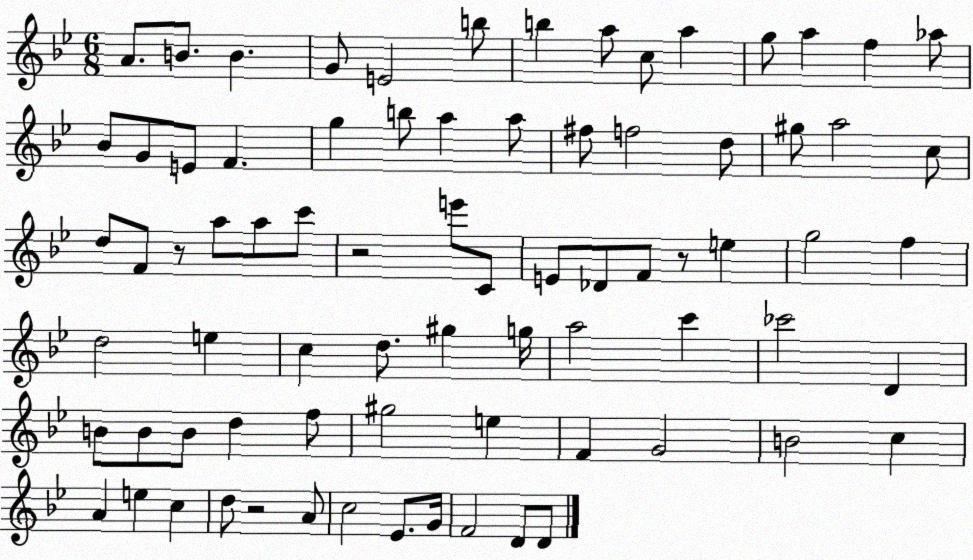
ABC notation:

X:1
T:
M:6/8
L:1/8
K:Bb
A3/2 =B3/2 =B3 | G =E4 =b | =b2 a c a2 | g a2 f2 _a |
B G =E F3 | g2 =b a2 a | ^f =f4 d | ^g a4 c |
d F z a a c' | z4 =e' C | =E _D F z =e2 | g4 f2 |
d4 =e2 | c2 d3/2 ^g2 =g/2 | a4 c'2 | _c'4 D2 |
=B =B =B d2 f | ^g4 =e2 | F2 G4 | =B4 c2 |
A2 =e2 c2 | d z4 A | c4 E3/2 G/2 | F4 D D |]